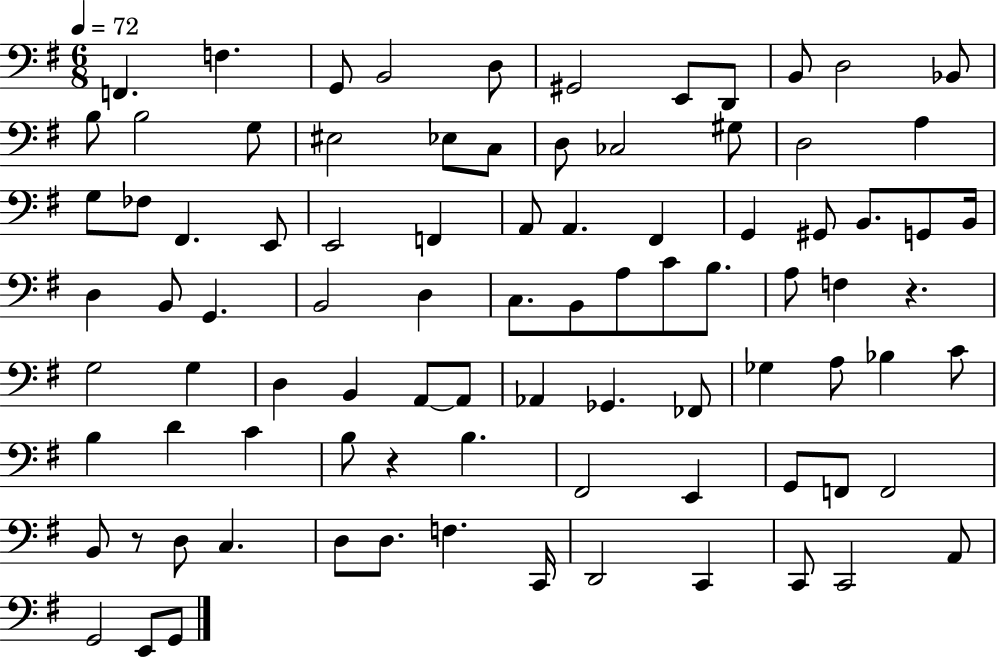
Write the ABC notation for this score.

X:1
T:
M:6/8
L:1/8
Q:1/4=72
K:G clef=bass
=F,,3 =F,3 | G,, B,,4 D, | ^G,,4 E,, D,, | B,, D,4 _B,, |
B, B,4 G, | ^E,4 _E, C, | D, _C,4 ^G, | D,4 A,2 |
G, _F, ^F,,3 E,, | E,,4 =F,,2 | A,, A,,3 F,,2 | G,,2 ^G,, B,,3/2 =G,, B,,/2 |
D,2 B,, G,,3 | B,,4 D,2 | C,3/2 B,, A, C B,3/2 | A, =F,2 z3 |
G,4 G,2 | D,2 B,,2 A,,- A,, | _A,,2 _G,,3 _F,, | _G,2 A, _B,2 C |
B,2 D2 C2 | B, z2 B,3 | F,,4 E,,2 | G,, =F,, =F,,4 |
B,, z D, C,3 | D, D,3/2 =F,3 C,,/2 | D,,4 C,,2 | C,, C,,4 A,, |
G,,4 E,, G,, |]